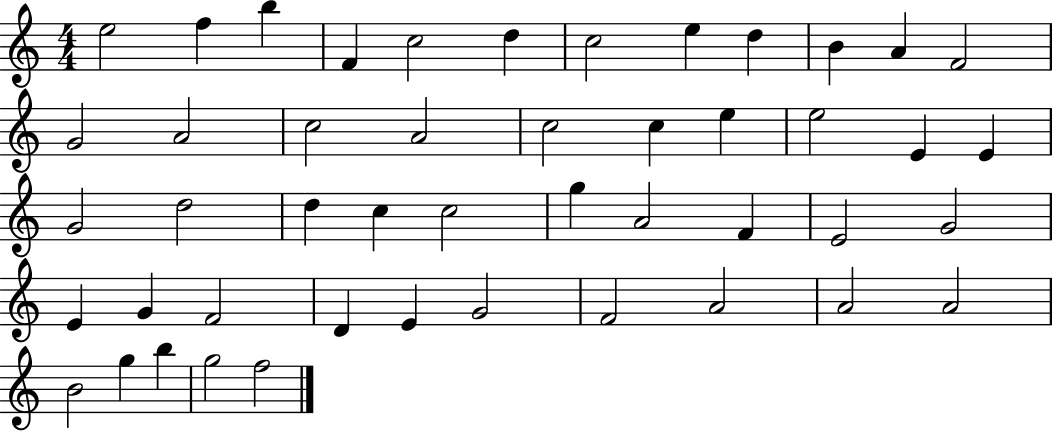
{
  \clef treble
  \numericTimeSignature
  \time 4/4
  \key c \major
  e''2 f''4 b''4 | f'4 c''2 d''4 | c''2 e''4 d''4 | b'4 a'4 f'2 | \break g'2 a'2 | c''2 a'2 | c''2 c''4 e''4 | e''2 e'4 e'4 | \break g'2 d''2 | d''4 c''4 c''2 | g''4 a'2 f'4 | e'2 g'2 | \break e'4 g'4 f'2 | d'4 e'4 g'2 | f'2 a'2 | a'2 a'2 | \break b'2 g''4 b''4 | g''2 f''2 | \bar "|."
}